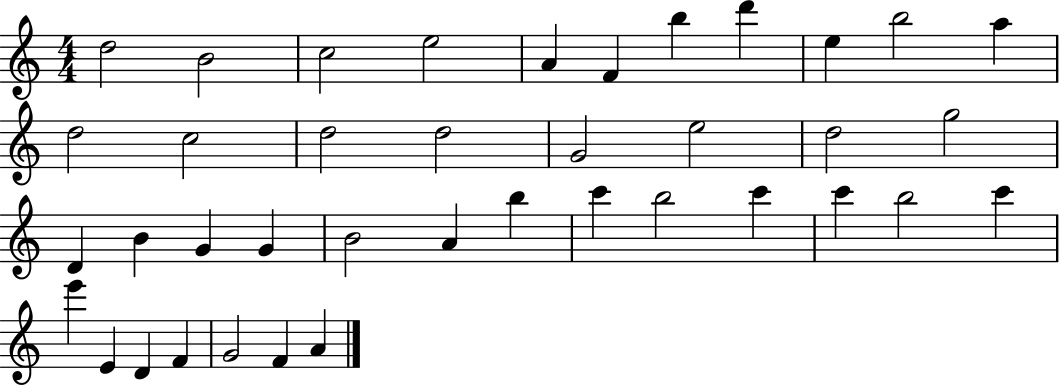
D5/h B4/h C5/h E5/h A4/q F4/q B5/q D6/q E5/q B5/h A5/q D5/h C5/h D5/h D5/h G4/h E5/h D5/h G5/h D4/q B4/q G4/q G4/q B4/h A4/q B5/q C6/q B5/h C6/q C6/q B5/h C6/q E6/q E4/q D4/q F4/q G4/h F4/q A4/q